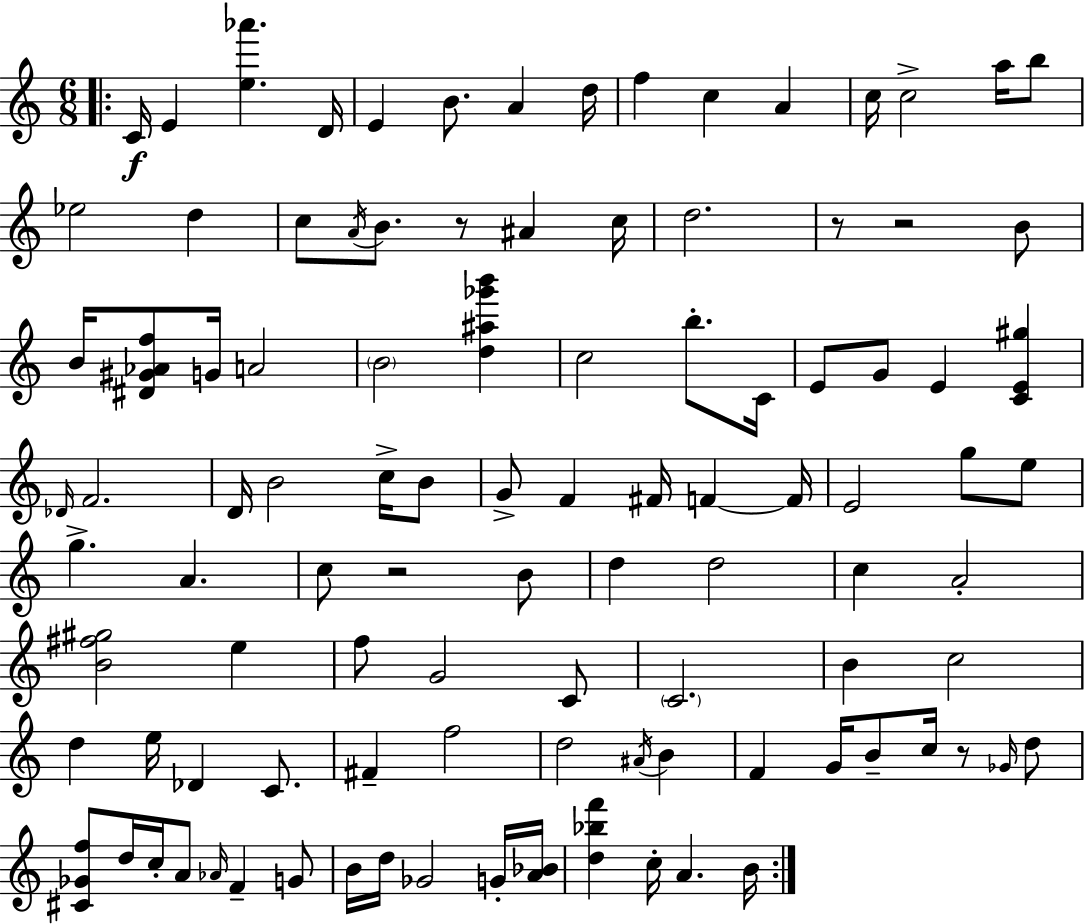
{
  \clef treble
  \numericTimeSignature
  \time 6/8
  \key c \major
  \repeat volta 2 { \bar ".|:" c'16\f e'4 <e'' aes'''>4. d'16 | e'4 b'8. a'4 d''16 | f''4 c''4 a'4 | c''16 c''2-> a''16 b''8 | \break ees''2 d''4 | c''8 \acciaccatura { a'16 } b'8. r8 ais'4 c''16 | d''2. | r8 r2 b'8 | \break b'16 <dis' gis' aes' f''>8 g'16 a'2 | \parenthesize b'2 <d'' ais'' ges''' b'''>4 | c''2 b''8.-. c'16 | e'8 g'8 e'4 <c' e' gis''>4 | \break \grace { des'16 } f'2. | d'16 b'2 c''16-> b'8 | g'8-> f'4 fis'16 f'4~ f'16 | e'2 g''8 e''8 | \break g''4.-> a'4. | c''8 r2 b'8 | d''4 d''2 | c''4 a'2-. | \break <b' fis'' gis''>2 e''4 | f''8 g'2 c'8 | \parenthesize c'2. | b'4 c''2 | \break d''4 e''16 des'4 c'8. | fis'4-- f''2 | d''2 \acciaccatura { ais'16 } b'4 | f'4 g'16 b'8-- c''16 r8 \grace { ges'16 } d''8 | \break <cis' ges' f''>8 d''16 c''16-. a'8 \grace { aes'16 } f'4-- g'8 | b'16 d''16 ges'2 g'16-. <a' bes'>16 | <d'' bes'' f'''>4 c''16-. a'4. b'16 | }
}